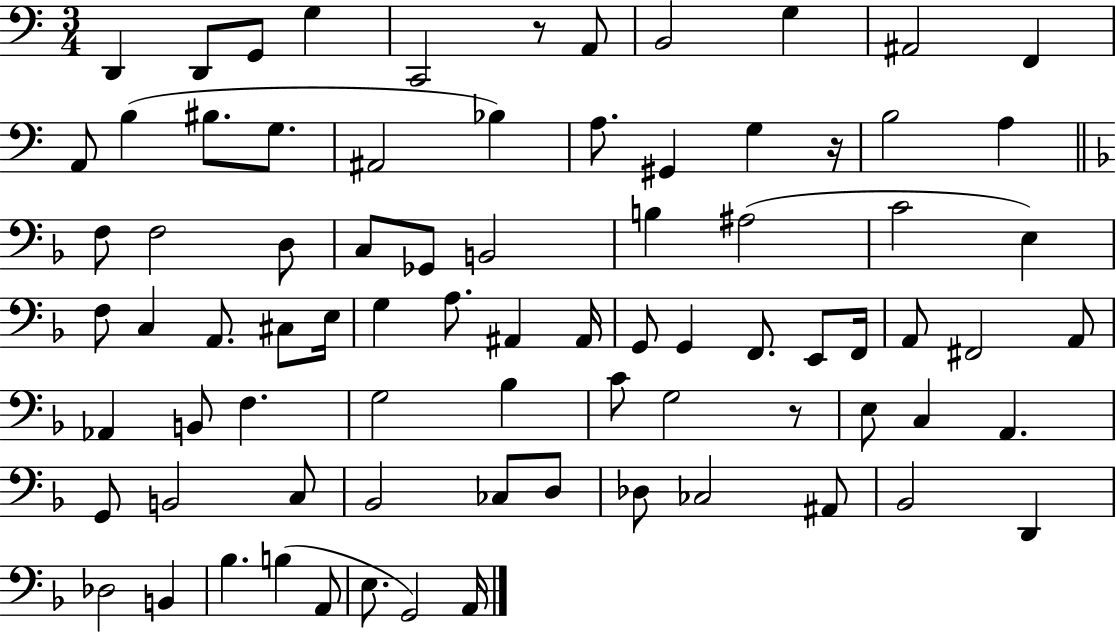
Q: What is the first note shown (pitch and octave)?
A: D2